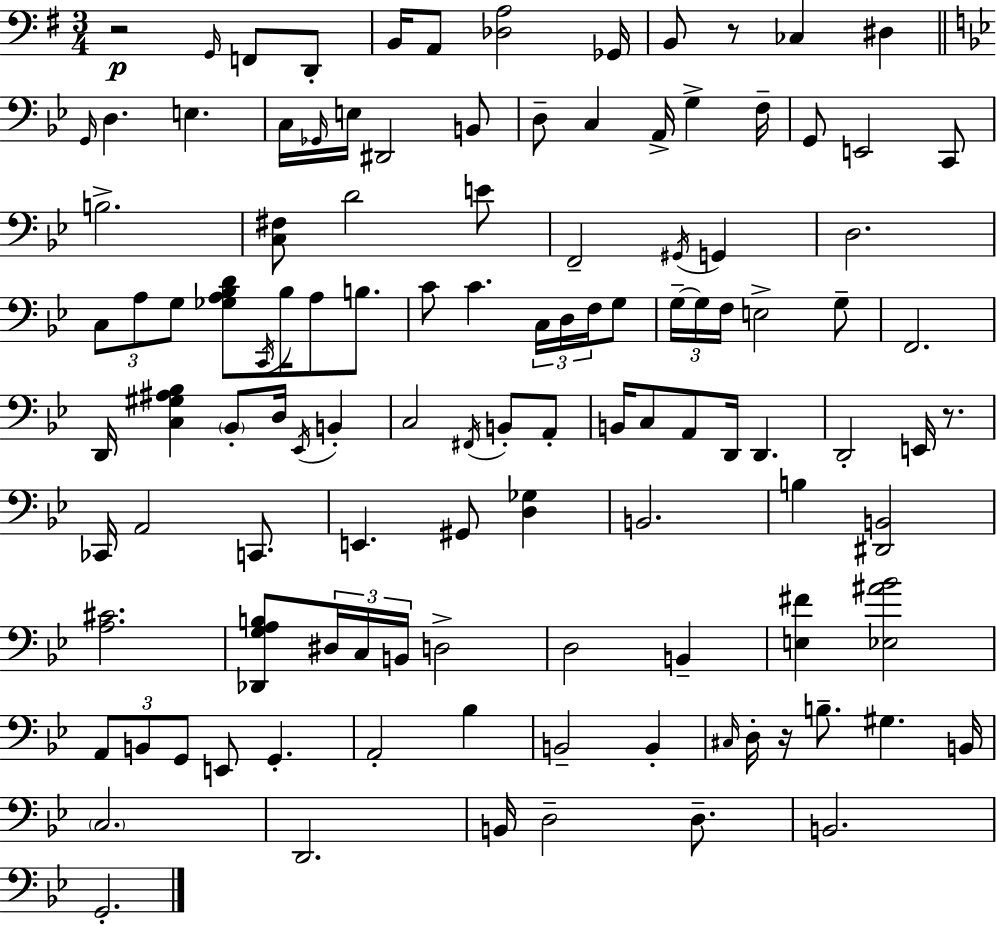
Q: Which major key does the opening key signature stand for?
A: G major